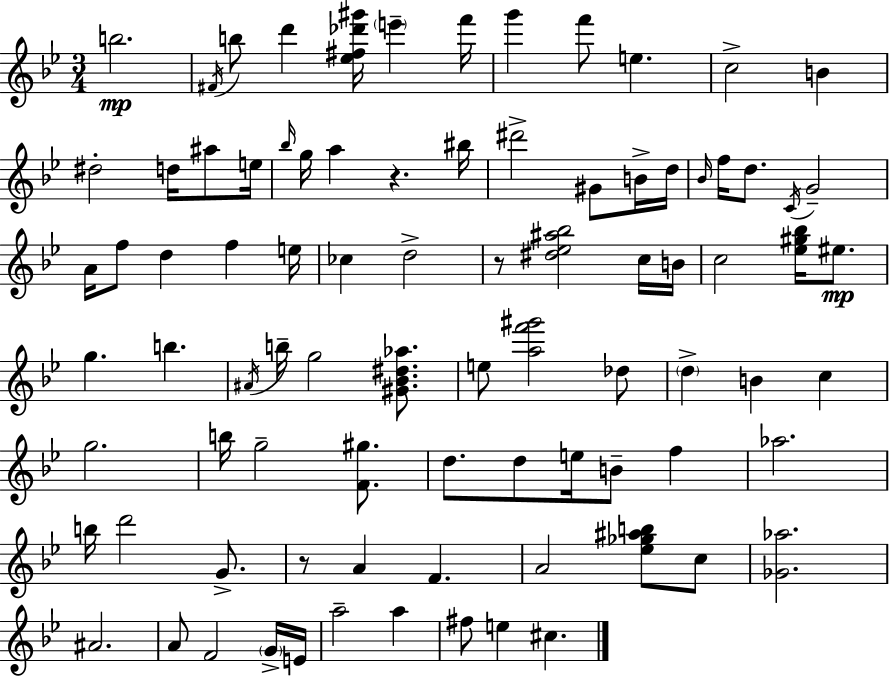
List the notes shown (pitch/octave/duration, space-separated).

B5/h. {F#4/s} B5/e D6/q [Eb5,F#5,Db6,G#6]/s E6/q F6/s G6/q F6/e E5/q. C5/h B4/q D#5/h D5/s A#5/e E5/s {Bb5/s} G5/s A5/q R/q. B#5/s D#6/h G#4/e B4/s D5/s {Bb4/s} F5/s D5/e. {C4/s} G4/h A4/s F5/e D5/q F5/q E5/s Cb5/q D5/h R/e [D#5,Eb5,A#5,Bb5]/h C5/s B4/s C5/h [Eb5,G#5,Bb5]/s E#5/e. G5/q. B5/q. {A#4/s} B5/s G5/h [G#4,Bb4,D#5,Ab5]/e. E5/e [A5,F6,G#6]/h Db5/e D5/q B4/q C5/q G5/h. B5/s G5/h [F4,G#5]/e. D5/e. D5/e E5/s B4/e F5/q Ab5/h. B5/s D6/h G4/e. R/e A4/q F4/q. A4/h [Eb5,Gb5,A#5,B5]/e C5/e [Gb4,Ab5]/h. A#4/h. A4/e F4/h G4/s E4/s A5/h A5/q F#5/e E5/q C#5/q.